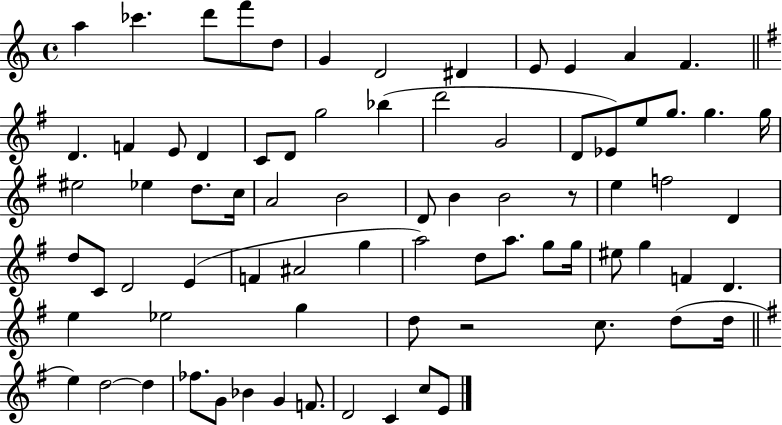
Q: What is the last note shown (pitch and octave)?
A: E4